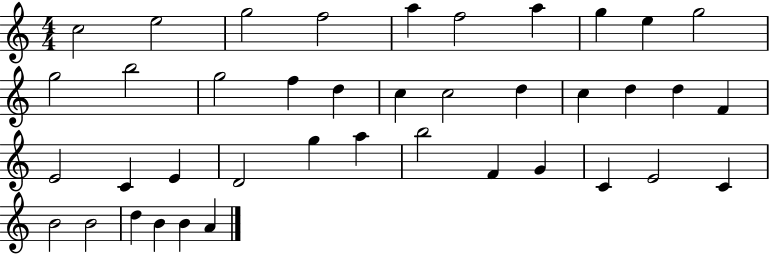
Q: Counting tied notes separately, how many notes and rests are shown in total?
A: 40